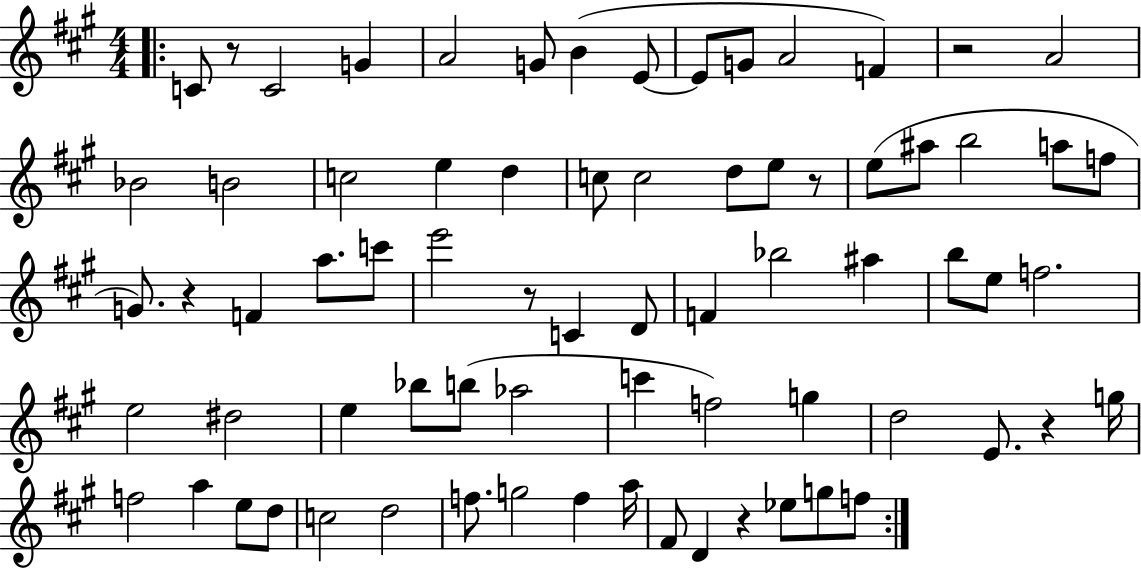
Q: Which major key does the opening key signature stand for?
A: A major